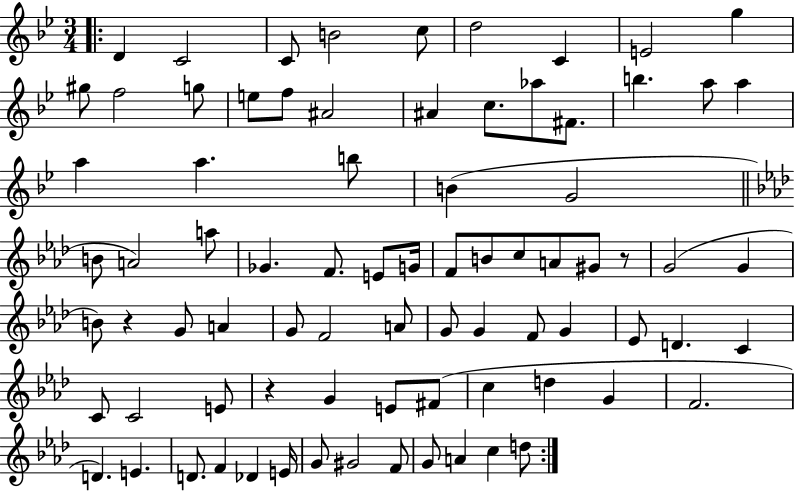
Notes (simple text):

D4/q C4/h C4/e B4/h C5/e D5/h C4/q E4/h G5/q G#5/e F5/h G5/e E5/e F5/e A#4/h A#4/q C5/e. Ab5/e F#4/e. B5/q. A5/e A5/q A5/q A5/q. B5/e B4/q G4/h B4/e A4/h A5/e Gb4/q. F4/e. E4/e G4/s F4/e B4/e C5/e A4/e G#4/e R/e G4/h G4/q B4/e R/q G4/e A4/q G4/e F4/h A4/e G4/e G4/q F4/e G4/q Eb4/e D4/q. C4/q C4/e C4/h E4/e R/q G4/q E4/e F#4/e C5/q D5/q G4/q F4/h. D4/q. E4/q. D4/e. F4/q Db4/q E4/s G4/e G#4/h F4/e G4/e A4/q C5/q D5/e